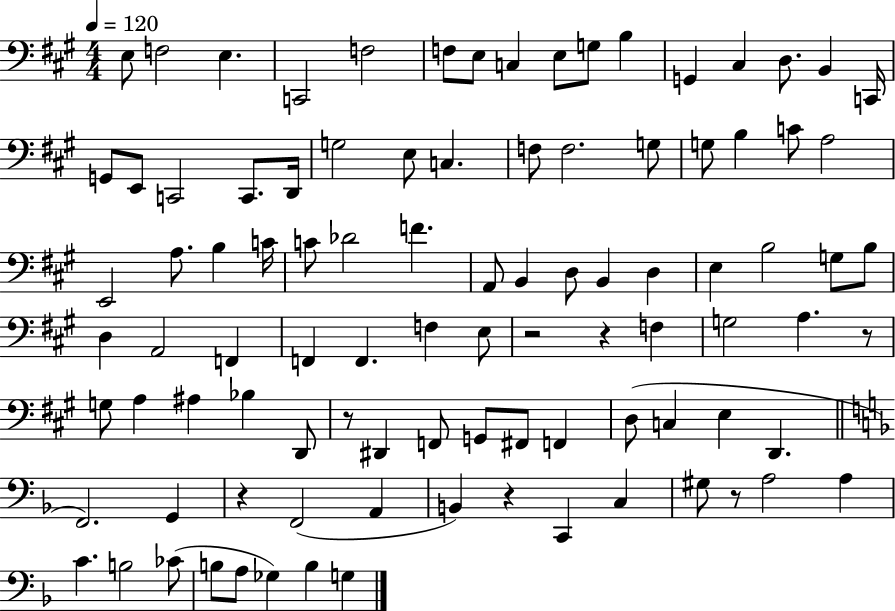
E3/e F3/h E3/q. C2/h F3/h F3/e E3/e C3/q E3/e G3/e B3/q G2/q C#3/q D3/e. B2/q C2/s G2/e E2/e C2/h C2/e. D2/s G3/h E3/e C3/q. F3/e F3/h. G3/e G3/e B3/q C4/e A3/h E2/h A3/e. B3/q C4/s C4/e Db4/h F4/q. A2/e B2/q D3/e B2/q D3/q E3/q B3/h G3/e B3/e D3/q A2/h F2/q F2/q F2/q. F3/q E3/e R/h R/q F3/q G3/h A3/q. R/e G3/e A3/q A#3/q Bb3/q D2/e R/e D#2/q F2/e G2/e F#2/e F2/q D3/e C3/q E3/q D2/q. F2/h. G2/q R/q F2/h A2/q B2/q R/q C2/q C3/q G#3/e R/e A3/h A3/q C4/q. B3/h Cb4/e B3/e A3/e Gb3/q B3/q G3/q